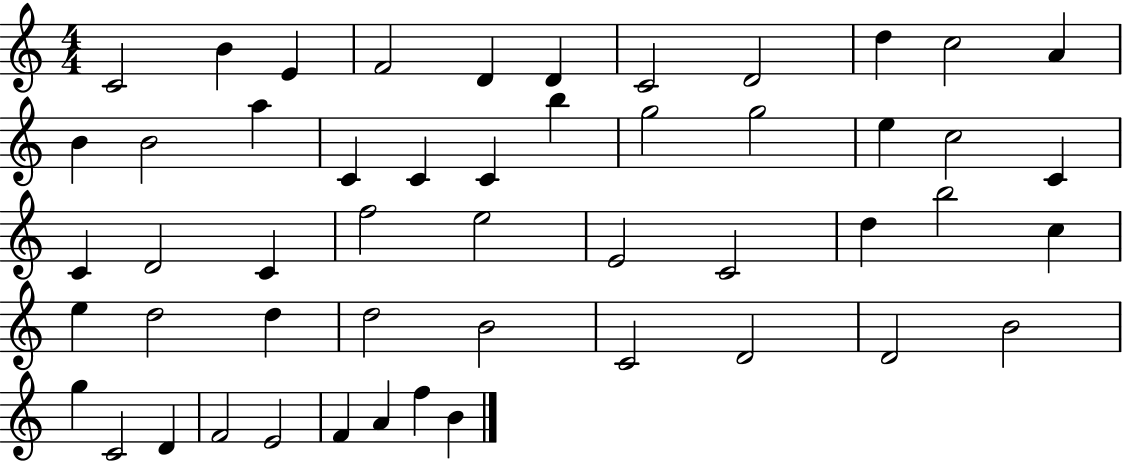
{
  \clef treble
  \numericTimeSignature
  \time 4/4
  \key c \major
  c'2 b'4 e'4 | f'2 d'4 d'4 | c'2 d'2 | d''4 c''2 a'4 | \break b'4 b'2 a''4 | c'4 c'4 c'4 b''4 | g''2 g''2 | e''4 c''2 c'4 | \break c'4 d'2 c'4 | f''2 e''2 | e'2 c'2 | d''4 b''2 c''4 | \break e''4 d''2 d''4 | d''2 b'2 | c'2 d'2 | d'2 b'2 | \break g''4 c'2 d'4 | f'2 e'2 | f'4 a'4 f''4 b'4 | \bar "|."
}